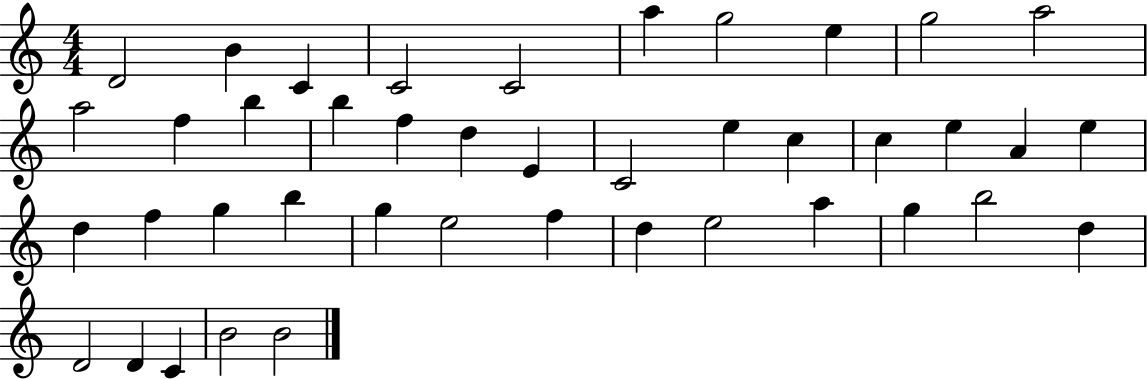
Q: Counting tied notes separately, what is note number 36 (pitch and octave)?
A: B5